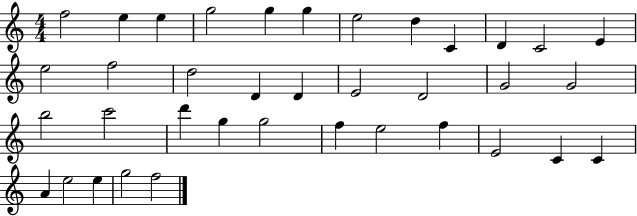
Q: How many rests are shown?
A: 0